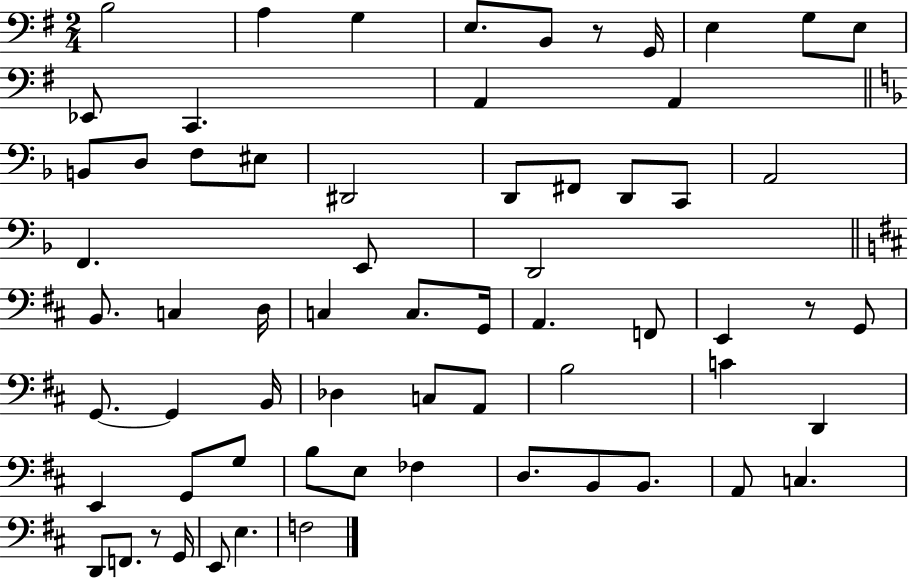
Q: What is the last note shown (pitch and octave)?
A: F3